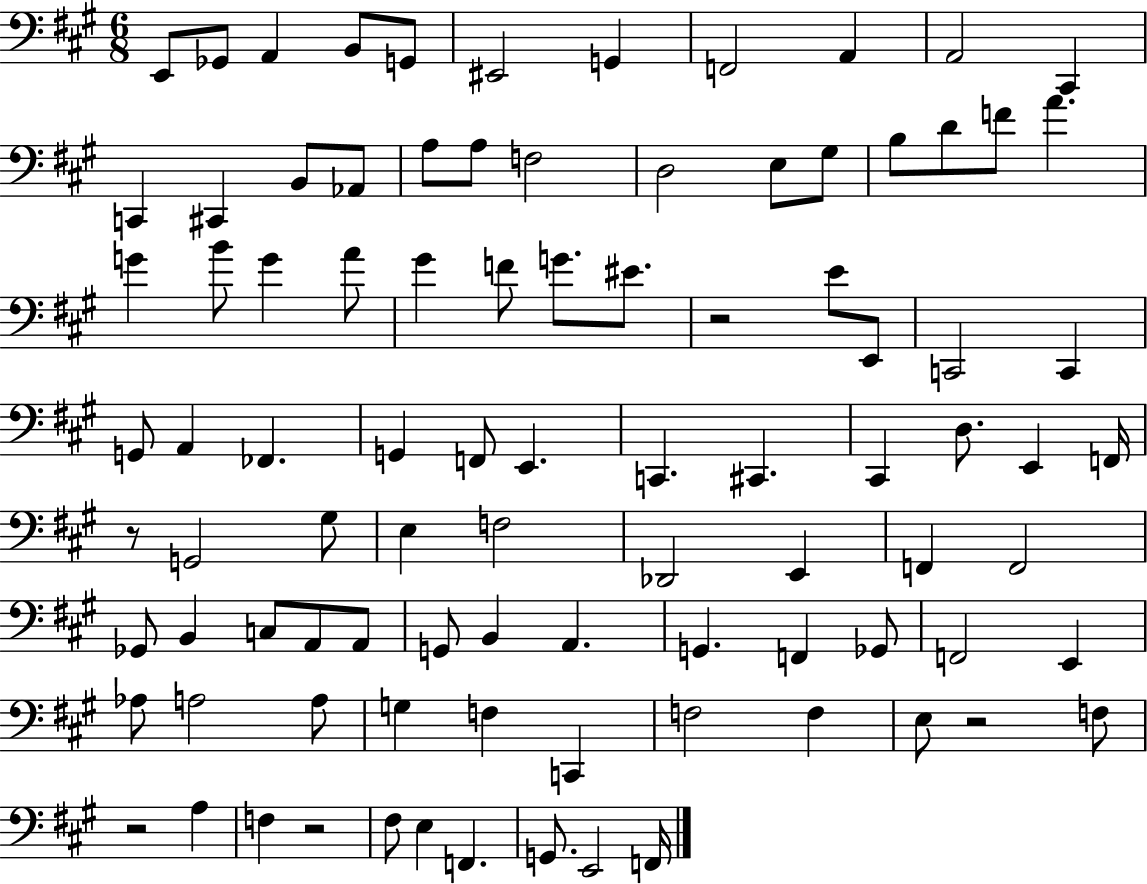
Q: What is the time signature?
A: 6/8